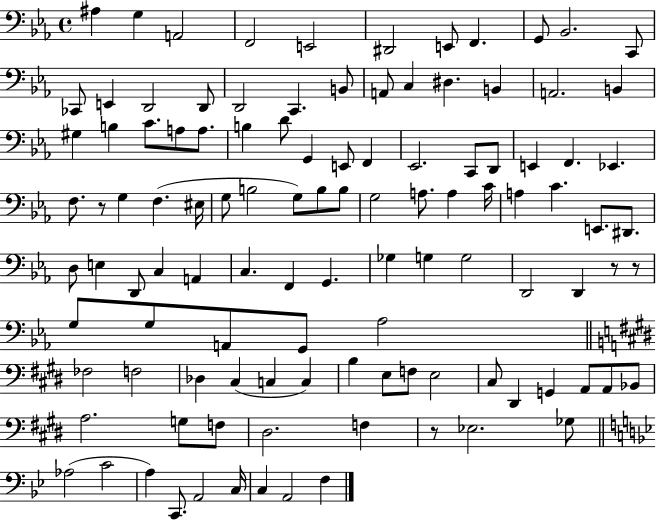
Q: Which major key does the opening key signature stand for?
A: Eb major